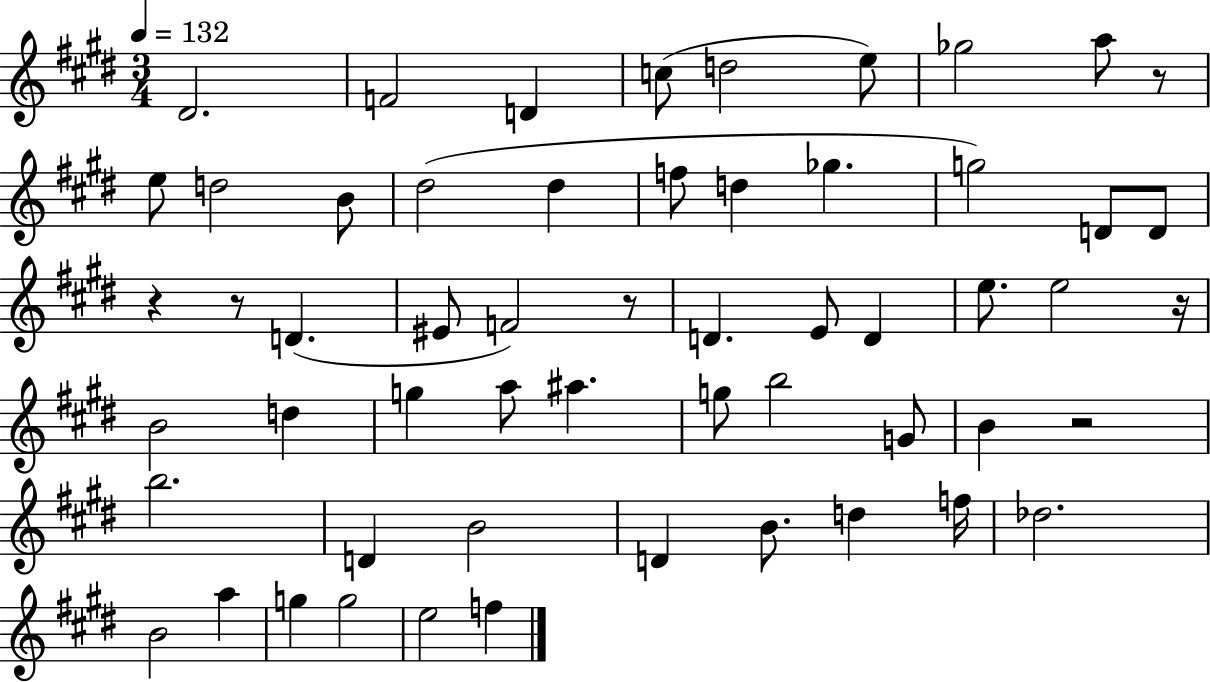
{
  \clef treble
  \numericTimeSignature
  \time 3/4
  \key e \major
  \tempo 4 = 132
  dis'2. | f'2 d'4 | c''8( d''2 e''8) | ges''2 a''8 r8 | \break e''8 d''2 b'8 | dis''2( dis''4 | f''8 d''4 ges''4. | g''2) d'8 d'8 | \break r4 r8 d'4.( | eis'8 f'2) r8 | d'4. e'8 d'4 | e''8. e''2 r16 | \break b'2 d''4 | g''4 a''8 ais''4. | g''8 b''2 g'8 | b'4 r2 | \break b''2. | d'4 b'2 | d'4 b'8. d''4 f''16 | des''2. | \break b'2 a''4 | g''4 g''2 | e''2 f''4 | \bar "|."
}